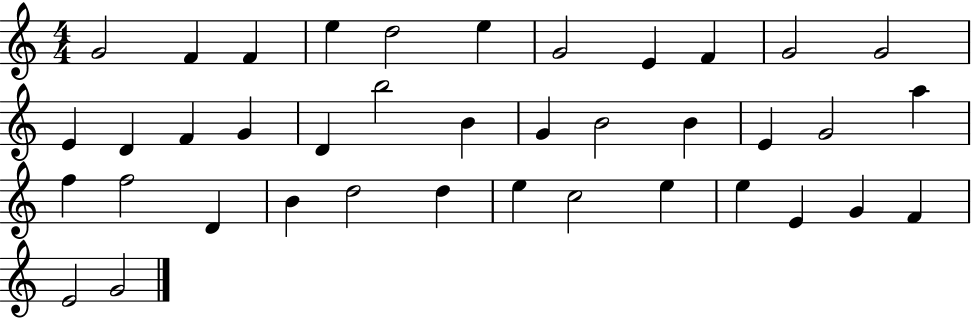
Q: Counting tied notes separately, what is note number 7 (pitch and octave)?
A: G4